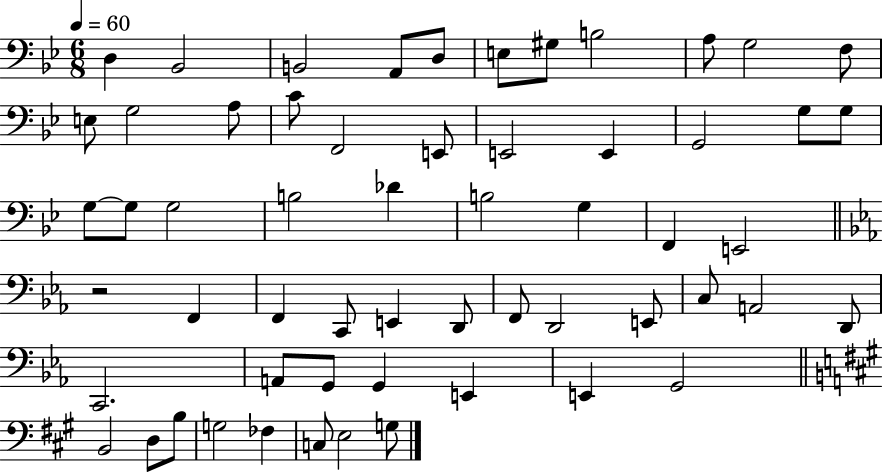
X:1
T:
M:6/8
L:1/8
Q:1/4=60
K:Bb clef=bass
D,2 B,,4 | =B,,4 A,, D, | =E, ^G, =B,4 | A, G,4 F, |
=E, G,4 A, | C F,,4 =E,, | =E,,4 =E,,2 | G,,4 G, G, |
G,- G, G,4 | =B,4 _D2 | =B,4 G,2 | F,,2 =E,,4 ||
K:Eb clef=bass
z4 F,,2 | F,,2 C,, =E,,2 D,, | F,, D,,4 =E,, | C, =A,,4 D,, |
C,,6 | =A,, G,, G,,2 =E,,2 | =E,,2 G,,4 ||
K:A clef=bass
B,,4 D, B, | =G,4 _F,2 | =C, E,4 =G, |]